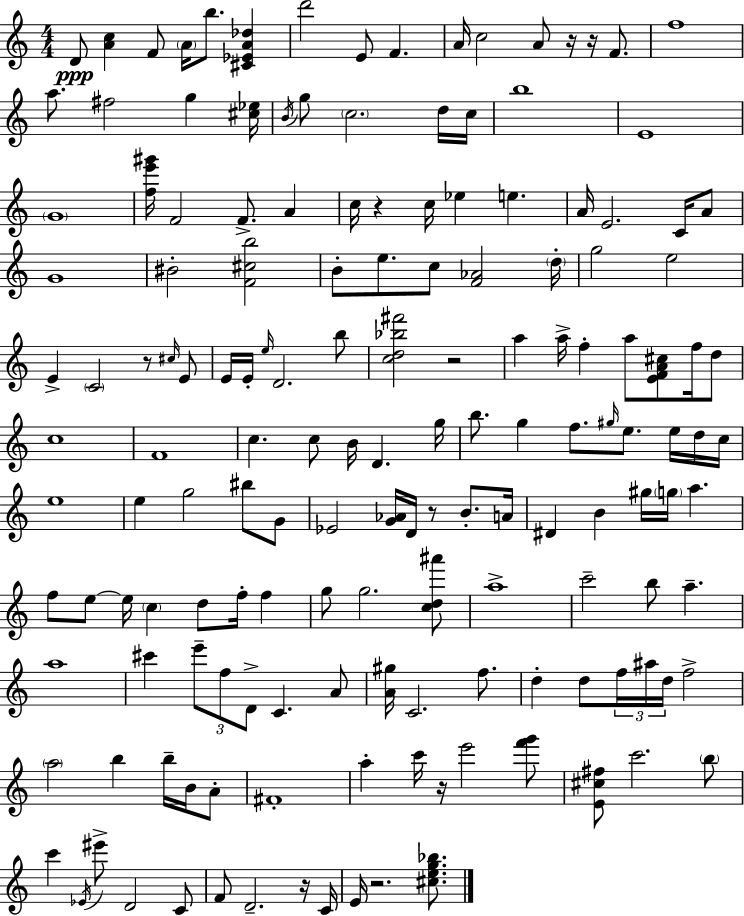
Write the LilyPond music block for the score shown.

{
  \clef treble
  \numericTimeSignature
  \time 4/4
  \key a \minor
  d'8\ppp <a' c''>4 f'8 \parenthesize a'16 b''8. <cis' ees' a' des''>4 | d'''2 e'8 f'4. | a'16 c''2 a'8 r16 r16 f'8. | f''1 | \break a''8. fis''2 g''4 <cis'' ees''>16 | \acciaccatura { b'16 } g''8 \parenthesize c''2. d''16 c''16 | b''1 | e'1 | \break \parenthesize g'1 | <f'' e''' gis'''>16 f'2 f'8.-> a'4 | c''16 r4 c''16 ees''4 e''4. | a'16 e'2. c'16 a'8 | \break g'1 | bis'2-. <f' cis'' b''>2 | b'8-. e''8. c''8 <f' aes'>2 \parenthesize d''16-. | g''2 e''2 | \break e'4-> \parenthesize c'2 r8 \grace { cis''16 } e'8 | e'16 e'16-. \grace { e''16 } d'2. b''8 | <c'' d'' bes'' fis'''>2 r2 | a''4 a''16-> f''4-. a''8 <e' f' a' cis''>8 f''16 d''8 | \break c''1 | f'1 | c''4. c''8 b'16 d'4. g''16 | b''8. g''4 f''8. \grace { gis''16 } e''8. e''16 d''16 c''16 | \break e''1 | e''4 g''2 bis''8 g'8 | ees'2 <g' aes'>16 d'16 r8 b'8.-. a'16 | dis'4 b'4 gis''16 \parenthesize g''16 a''4. | \break f''8 e''8~ e''16 \parenthesize c''4 d''8 f''16-. f''4 | g''8 g''2. <c'' d'' ais'''>8 | a''1-> | c'''2-- b''8 a''4.-- | \break a''1 | cis'''4 \tuplet 3/2 { e'''8-- f''8 d'8-> } c'4. a'8 | <a' gis''>16 c'2. f''8. | d''4-. d''8 \tuplet 3/2 { f''16 ais''16 d''16 } f''2-> | \break \parenthesize a''2 b''4 b''16-- b'16 a'8-. | fis'1-. | a''4-. c'''16 r16 e'''2 <f''' g'''>8 | <e' cis'' fis''>8 c'''2. \parenthesize b''8 | \break c'''4 \acciaccatura { ees'16 } eis'''8-> d'2 c'8 | f'8 d'2.-- r16 c'16 | e'16 r2. <cis'' e'' g'' bes''>8. | \bar "|."
}